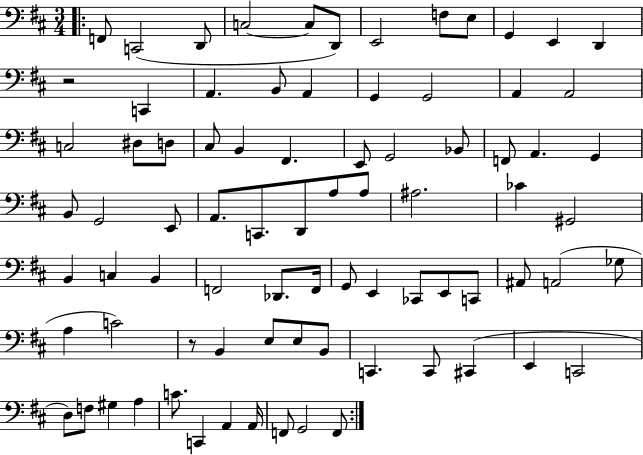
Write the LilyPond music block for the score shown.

{
  \clef bass
  \numericTimeSignature
  \time 3/4
  \key d \major
  \repeat volta 2 { \bar ".|:" f,8 c,2( d,8 | c2~ c8 d,8) | e,2 f8 e8 | g,4 e,4 d,4 | \break r2 c,4 | a,4. b,8 a,4 | g,4 g,2 | a,4 a,2 | \break c2 dis8 d8 | cis8 b,4 fis,4. | e,8 g,2 bes,8 | f,8 a,4. g,4 | \break b,8 g,2 e,8 | a,8. c,8. d,8 a8 a8 | ais2. | ces'4 gis,2 | \break b,4 c4 b,4 | f,2 des,8. f,16 | g,8 e,4 ces,8 e,8 c,8 | ais,8 a,2( ges8 | \break a4 c'2) | r8 b,4 e8 e8 b,8 | c,4. c,8 cis,4( | e,4 c,2 | \break d8) f8 gis4 a4 | c'8. c,4 a,4 a,16 | f,8 g,2 f,8 | }
}